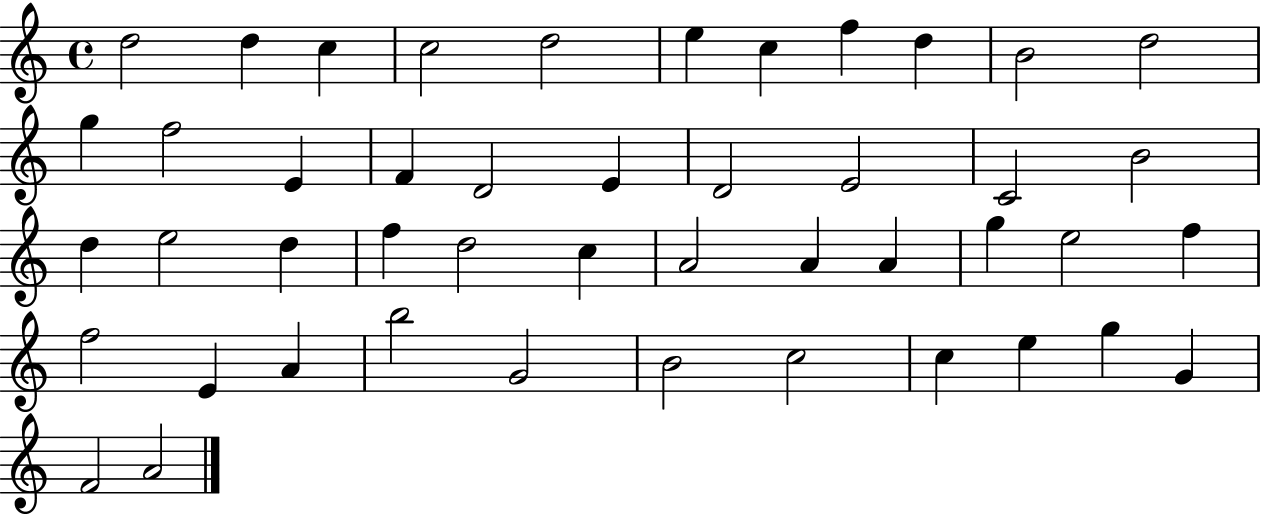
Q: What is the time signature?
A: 4/4